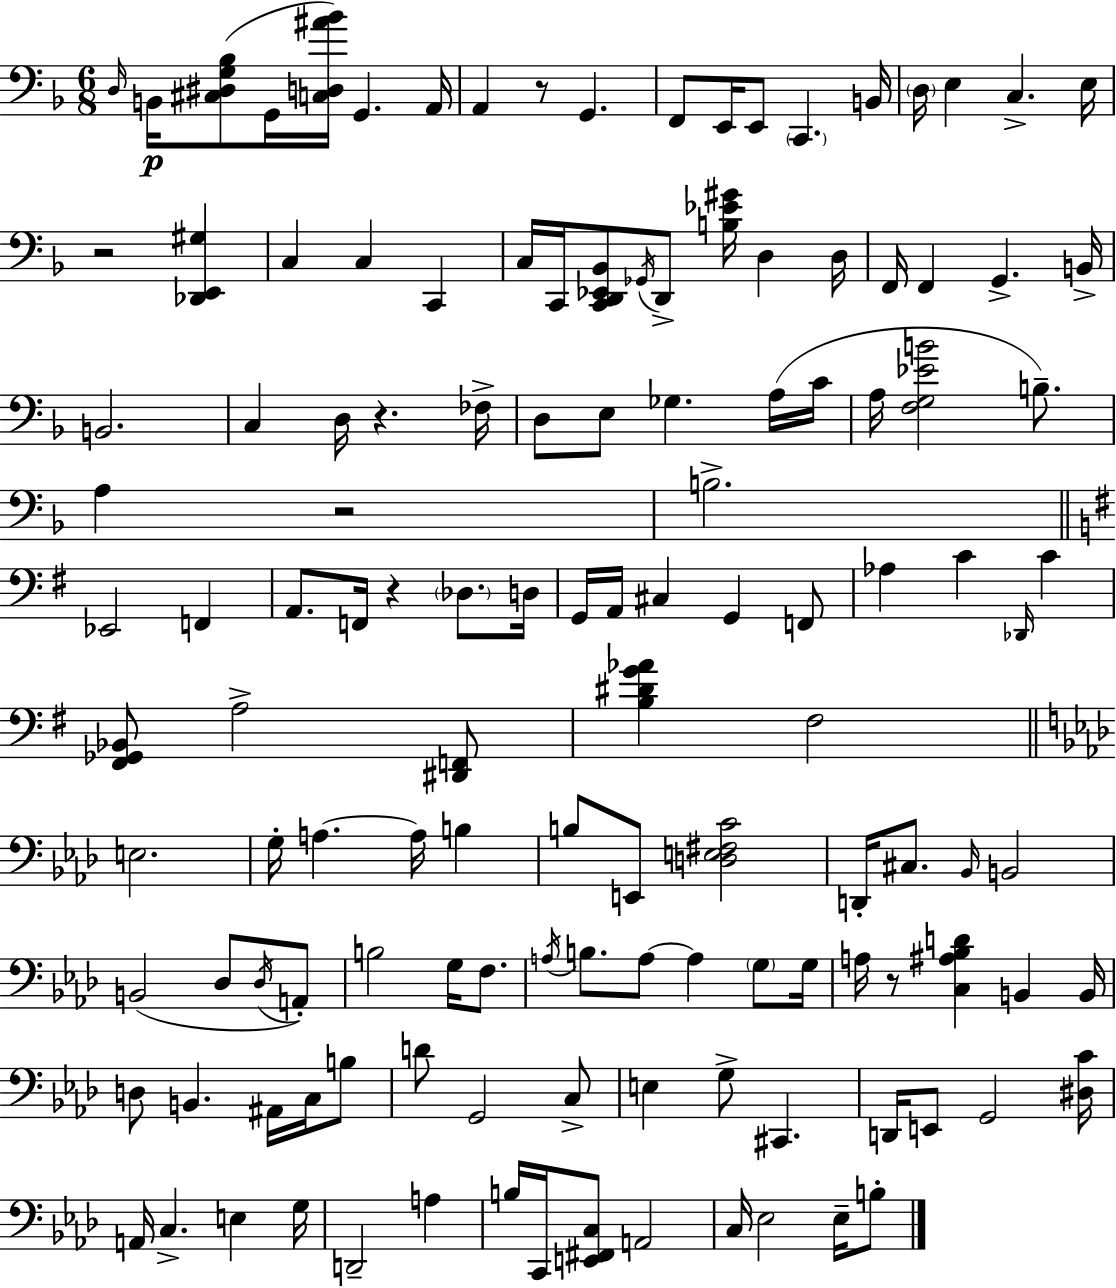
{
  \clef bass
  \numericTimeSignature
  \time 6/8
  \key d \minor
  \grace { d16 }\p b,16 <cis dis g bes>8( g,16 <c d ais' bes'>16) g,4. a,16 | a,4 r8 g,4. | f,8 e,16 e,8 \parenthesize c,4. b,16 | \parenthesize d16 e4 c4.-> e16 | \break r2 <des, e, gis>4 | c4 c4 c,4 | c16 c,16 <c, d, ees, bes,>8 \acciaccatura { ges,16 } d,8-> <b ees' gis'>16 d4 d16 | f,16 f,4 g,4.-> b,16-> | \break b,2. | c4 d16 r4. fes16-> | d8 e8 ges4. a16( c'16 | a16 <f g ees' b'>2 b8.--) | \break a4 r2 | b2.-> | \bar "||" \break \key e \minor ees,2 f,4 | a,8. f,16 r4 \parenthesize des8. d16 | g,16 a,16 cis4 g,4 f,8 | aes4 c'4 \grace { des,16 } c'4 | \break <fis, ges, bes,>8 a2-> <dis, f,>8 | <b dis' g' aes'>4 fis2 | \bar "||" \break \key f \minor e2. | g16-. a4.~ a16 b4 | b8 e,8 <d e fis c'>2 | d,16-. cis8. \grace { bes,16 } b,2 | \break b,2( des8 \acciaccatura { des16 }) a,8-. | b2 g16 f8. | \acciaccatura { a16 } b8. a8~ a4 \parenthesize g8 g16 | a16 r8 <c ais bes d'>4 b,4 b,16 | \break d8 b,4. ais,16 c16 b8 | d'8 g,2 c8-> | e4 g8-> cis,4. | d,16 e,8 g,2 <dis c'>16 | \break a,16 c4.-> e4 g16 | d,2-- a4 | b16 c,16 <e, fis, c>8 a,2 | c16 ees2 ees16-- b8-. | \break \bar "|."
}